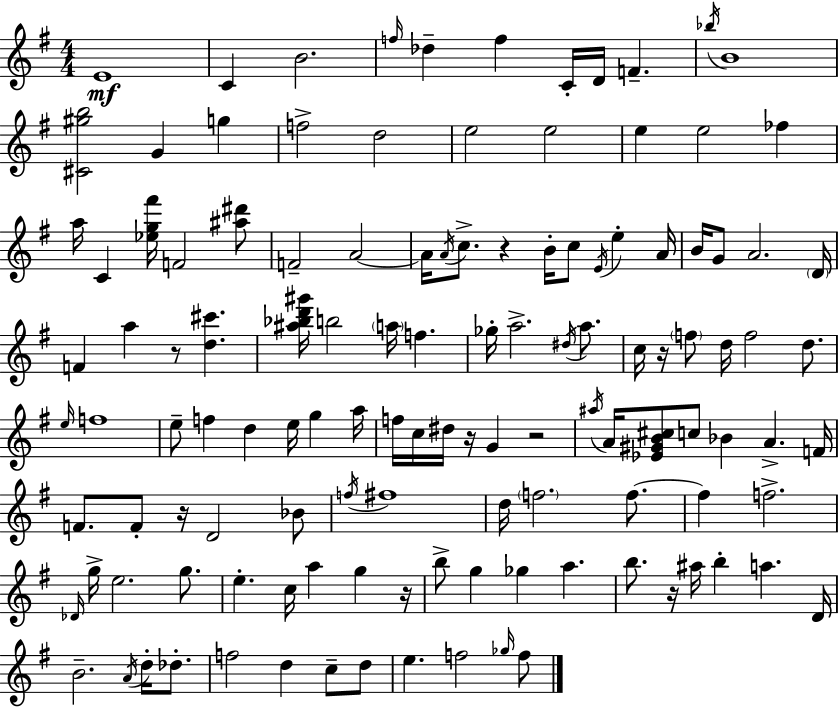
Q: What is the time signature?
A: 4/4